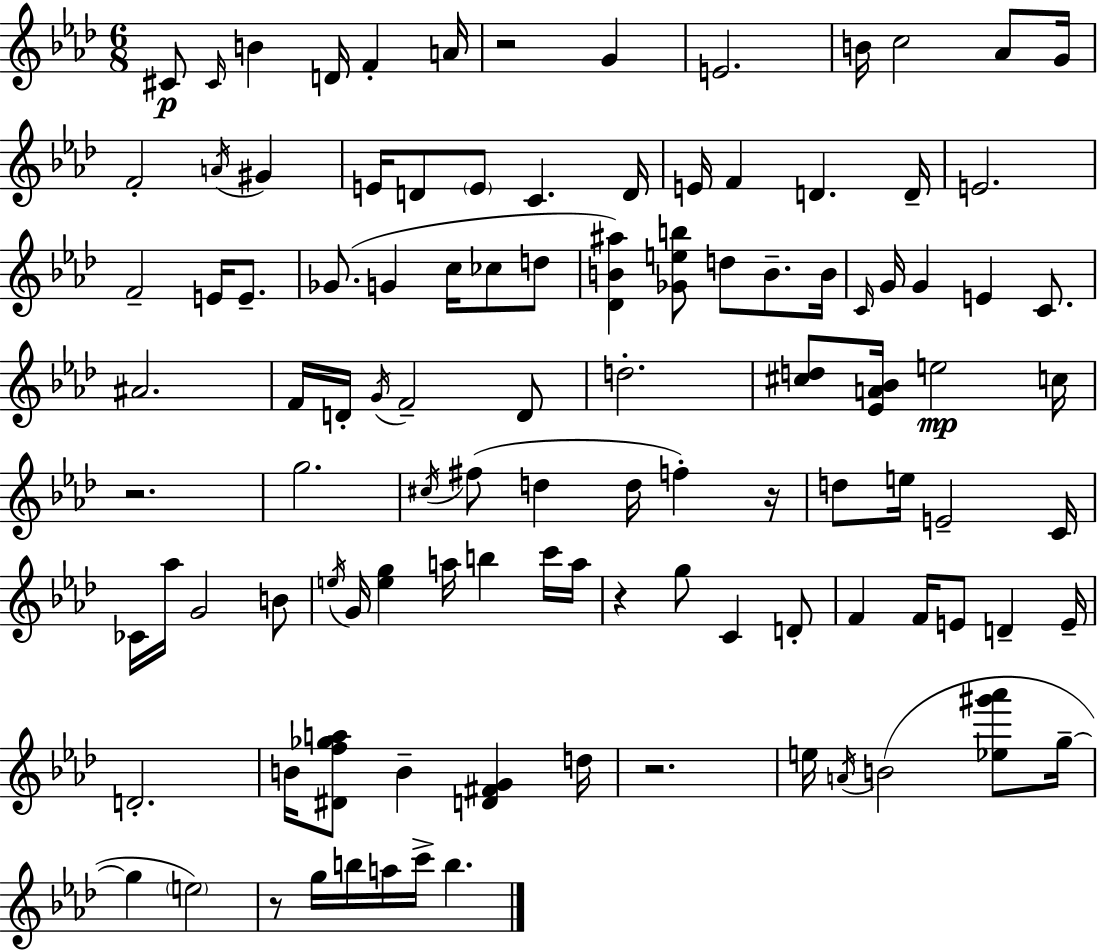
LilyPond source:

{
  \clef treble
  \numericTimeSignature
  \time 6/8
  \key f \minor
  cis'8\p \grace { cis'16 } b'4 d'16 f'4-. a'16 | r2 g'4 | e'2. | b'16 c''2 aes'8 g'16 | \break f'2-. \acciaccatura { a'16 } gis'4 | e'16 d'8 \parenthesize e'8 c'4. d'16 | e'16 f'4 d'4. d'16-- | e'2. | \break f'2-- e'16 e'8.-- | ges'8.( g'4 c''16 ces''8 d''8 | <des' b' ais''>4) <ges' e'' b''>8 d''8 b'8.-- b'16 | \grace { c'16 } g'16 g'4 e'4 c'8. | \break ais'2. | f'16 d'16-. \acciaccatura { g'16 } f'2-- d'8 | d''2.-. | <cis'' d''>8 <ees' a' bes'>16 e''2\mp c''16 | \break r2. | g''2. | \acciaccatura { cis''16 }( fis''8 d''4 d''16 f''4-.) r16 | d''8 e''16 e'2-- c'16 | \break ces'16 aes''16 g'2 b'8 | \acciaccatura { e''16 } g'16 <e'' g''>4 a''16 b''4 c'''16 a''16 | r4 g''8 c'4 d'8-. | f'4 f'16 e'8 d'4-- e'16-- | \break d'2.-. | b'16 <dis' f'' ges'' a''>8 b'4-- <d' fis' g'>4 d''16 | r2. | e''16 \acciaccatura { a'16 } b'2( <ees'' gis''' aes'''>8 g''16--~ | \break g''4 \parenthesize e''2) | r8 g''16 b''16 a''16 c'''16-> b''4. | \bar "|."
}